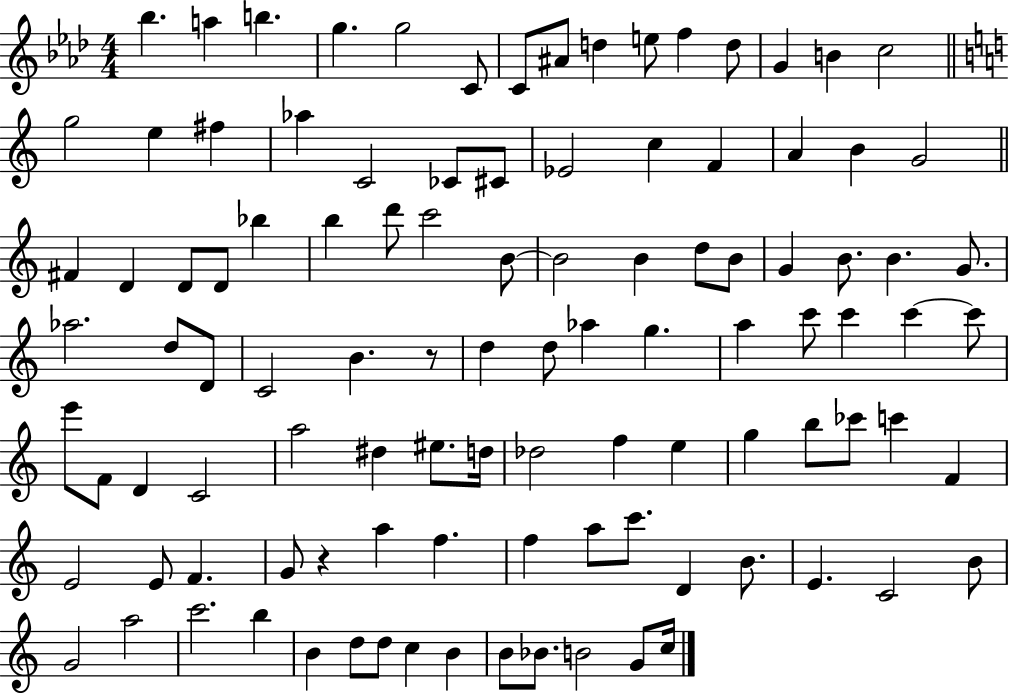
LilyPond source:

{
  \clef treble
  \numericTimeSignature
  \time 4/4
  \key aes \major
  bes''4. a''4 b''4. | g''4. g''2 c'8 | c'8 ais'8 d''4 e''8 f''4 d''8 | g'4 b'4 c''2 | \break \bar "||" \break \key a \minor g''2 e''4 fis''4 | aes''4 c'2 ces'8 cis'8 | ees'2 c''4 f'4 | a'4 b'4 g'2 | \break \bar "||" \break \key c \major fis'4 d'4 d'8 d'8 bes''4 | b''4 d'''8 c'''2 b'8~ | b'2 b'4 d''8 b'8 | g'4 b'8. b'4. g'8. | \break aes''2. d''8 d'8 | c'2 b'4. r8 | d''4 d''8 aes''4 g''4. | a''4 c'''8 c'''4 c'''4~ c'''8 | \break e'''8 f'8 d'4 c'2 | a''2 dis''4 eis''8. d''16 | des''2 f''4 e''4 | g''4 b''8 ces'''8 c'''4 f'4 | \break e'2 e'8 f'4. | g'8 r4 a''4 f''4. | f''4 a''8 c'''8. d'4 b'8. | e'4. c'2 b'8 | \break g'2 a''2 | c'''2. b''4 | b'4 d''8 d''8 c''4 b'4 | b'8 bes'8. b'2 g'8 c''16 | \break \bar "|."
}